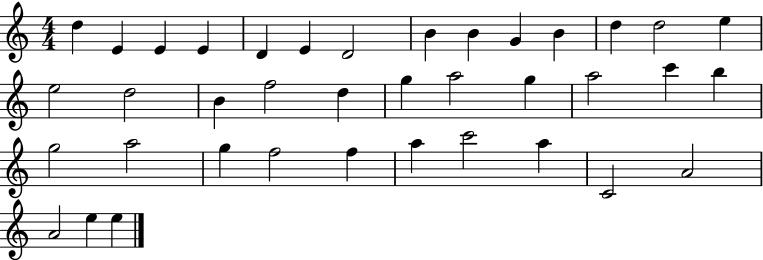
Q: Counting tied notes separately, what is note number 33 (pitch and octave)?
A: A5